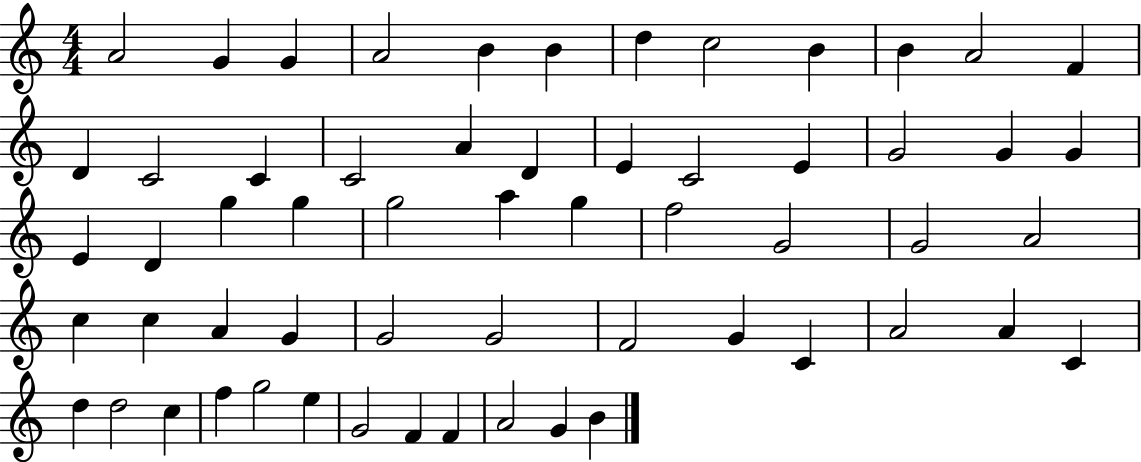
{
  \clef treble
  \numericTimeSignature
  \time 4/4
  \key c \major
  a'2 g'4 g'4 | a'2 b'4 b'4 | d''4 c''2 b'4 | b'4 a'2 f'4 | \break d'4 c'2 c'4 | c'2 a'4 d'4 | e'4 c'2 e'4 | g'2 g'4 g'4 | \break e'4 d'4 g''4 g''4 | g''2 a''4 g''4 | f''2 g'2 | g'2 a'2 | \break c''4 c''4 a'4 g'4 | g'2 g'2 | f'2 g'4 c'4 | a'2 a'4 c'4 | \break d''4 d''2 c''4 | f''4 g''2 e''4 | g'2 f'4 f'4 | a'2 g'4 b'4 | \break \bar "|."
}